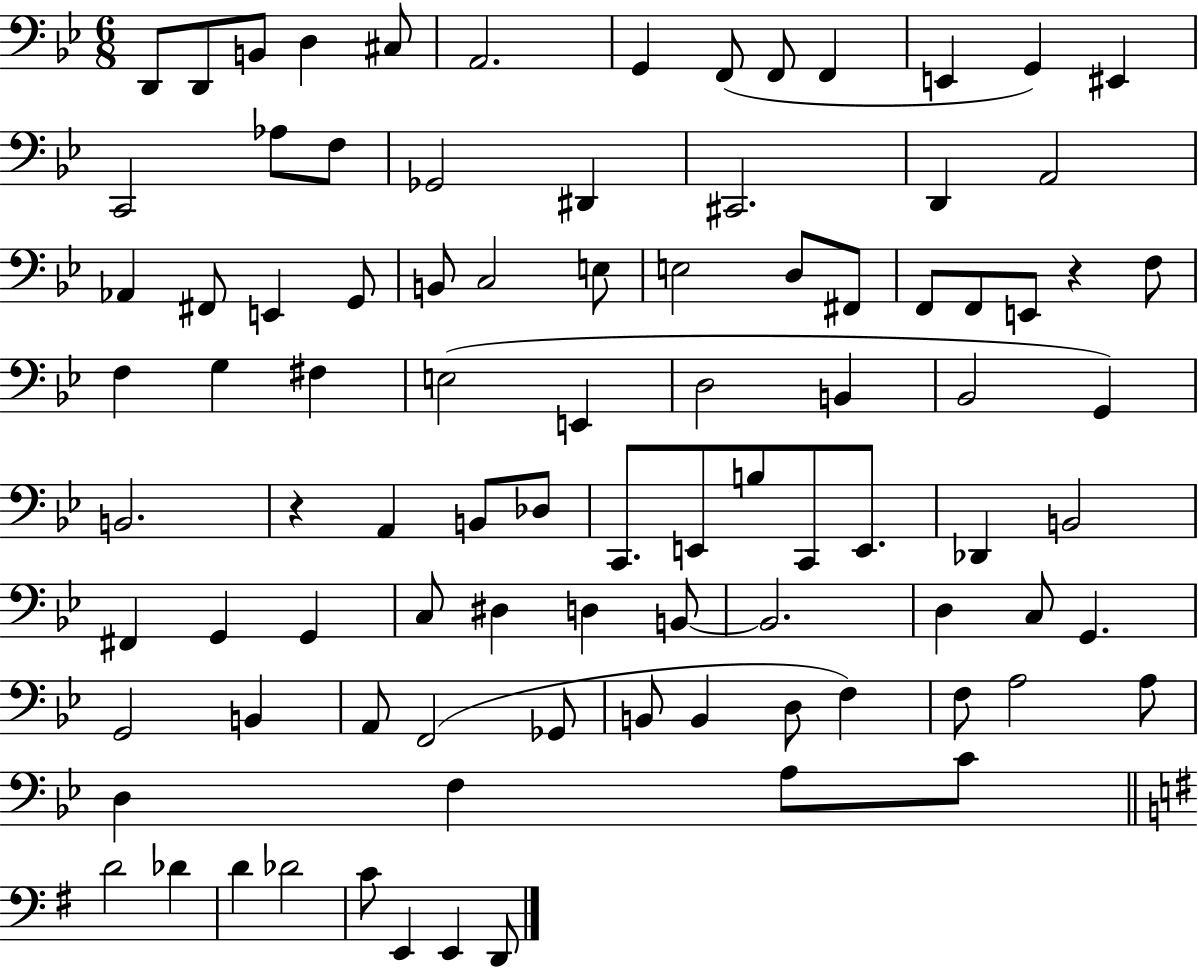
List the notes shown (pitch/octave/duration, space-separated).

D2/e D2/e B2/e D3/q C#3/e A2/h. G2/q F2/e F2/e F2/q E2/q G2/q E#2/q C2/h Ab3/e F3/e Gb2/h D#2/q C#2/h. D2/q A2/h Ab2/q F#2/e E2/q G2/e B2/e C3/h E3/e E3/h D3/e F#2/e F2/e F2/e E2/e R/q F3/e F3/q G3/q F#3/q E3/h E2/q D3/h B2/q Bb2/h G2/q B2/h. R/q A2/q B2/e Db3/e C2/e. E2/e B3/e C2/e E2/e. Db2/q B2/h F#2/q G2/q G2/q C3/e D#3/q D3/q B2/e B2/h. D3/q C3/e G2/q. G2/h B2/q A2/e F2/h Gb2/e B2/e B2/q D3/e F3/q F3/e A3/h A3/e D3/q F3/q A3/e C4/e D4/h Db4/q D4/q Db4/h C4/e E2/q E2/q D2/e